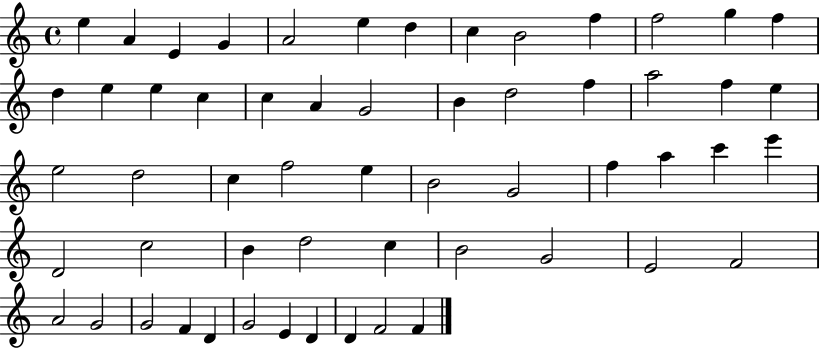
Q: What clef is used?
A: treble